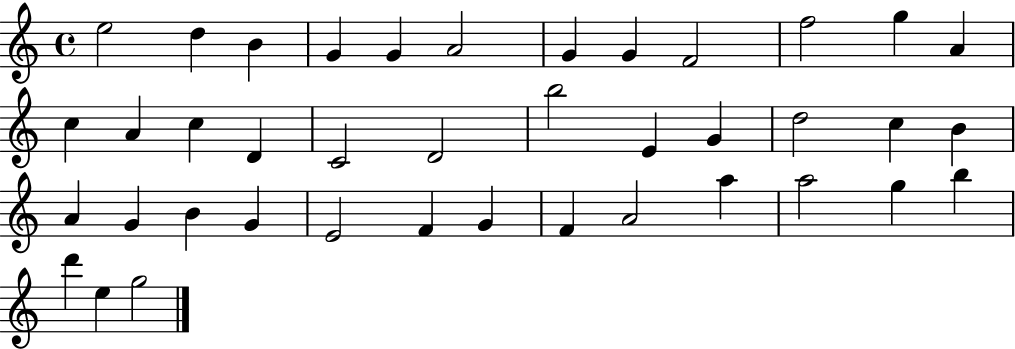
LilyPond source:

{
  \clef treble
  \time 4/4
  \defaultTimeSignature
  \key c \major
  e''2 d''4 b'4 | g'4 g'4 a'2 | g'4 g'4 f'2 | f''2 g''4 a'4 | \break c''4 a'4 c''4 d'4 | c'2 d'2 | b''2 e'4 g'4 | d''2 c''4 b'4 | \break a'4 g'4 b'4 g'4 | e'2 f'4 g'4 | f'4 a'2 a''4 | a''2 g''4 b''4 | \break d'''4 e''4 g''2 | \bar "|."
}